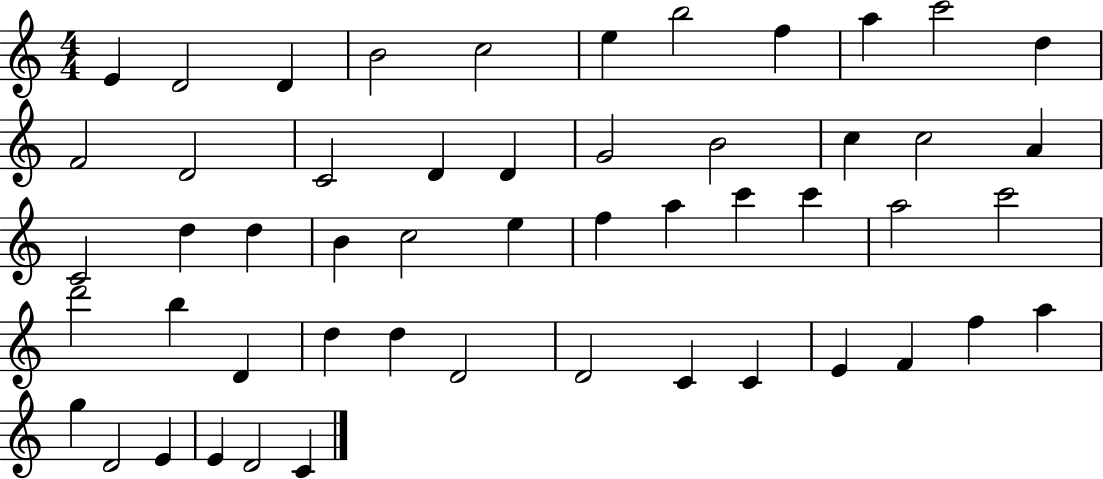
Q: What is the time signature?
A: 4/4